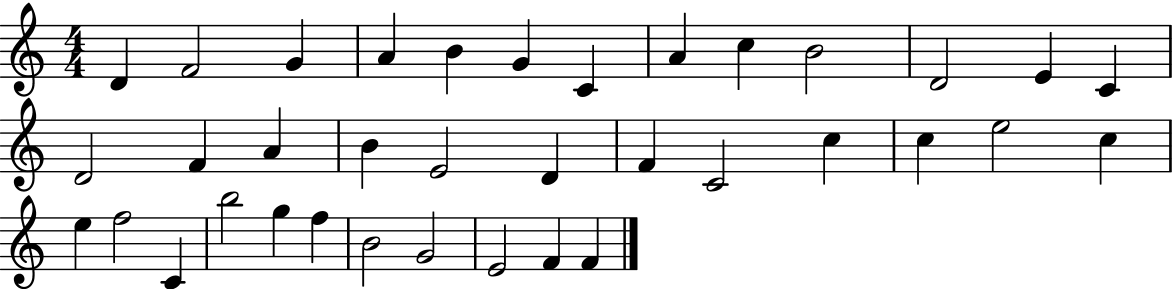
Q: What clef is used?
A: treble